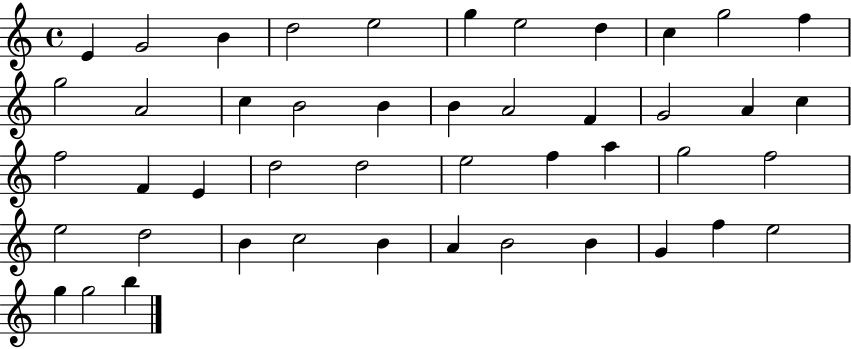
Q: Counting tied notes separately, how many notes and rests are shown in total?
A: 46